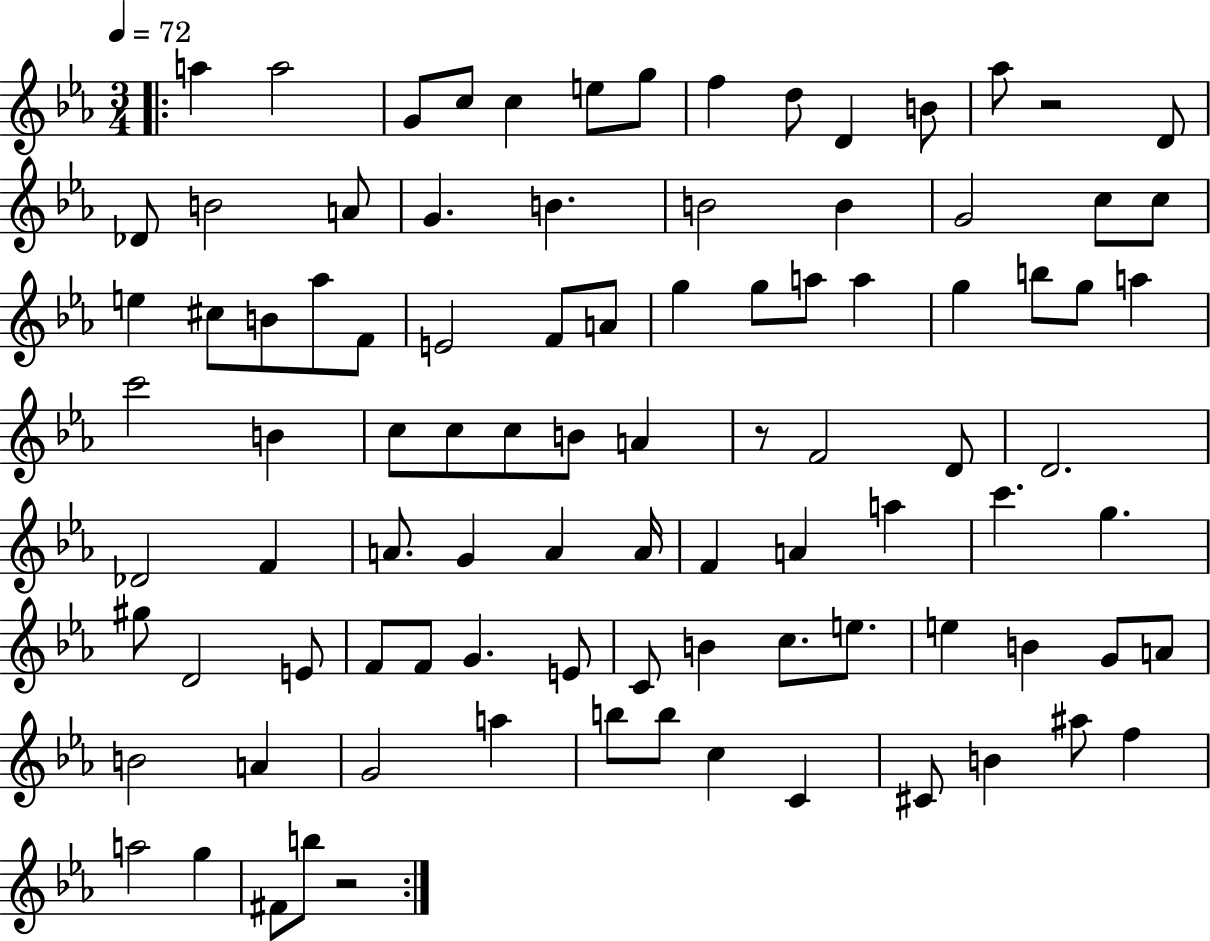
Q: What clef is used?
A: treble